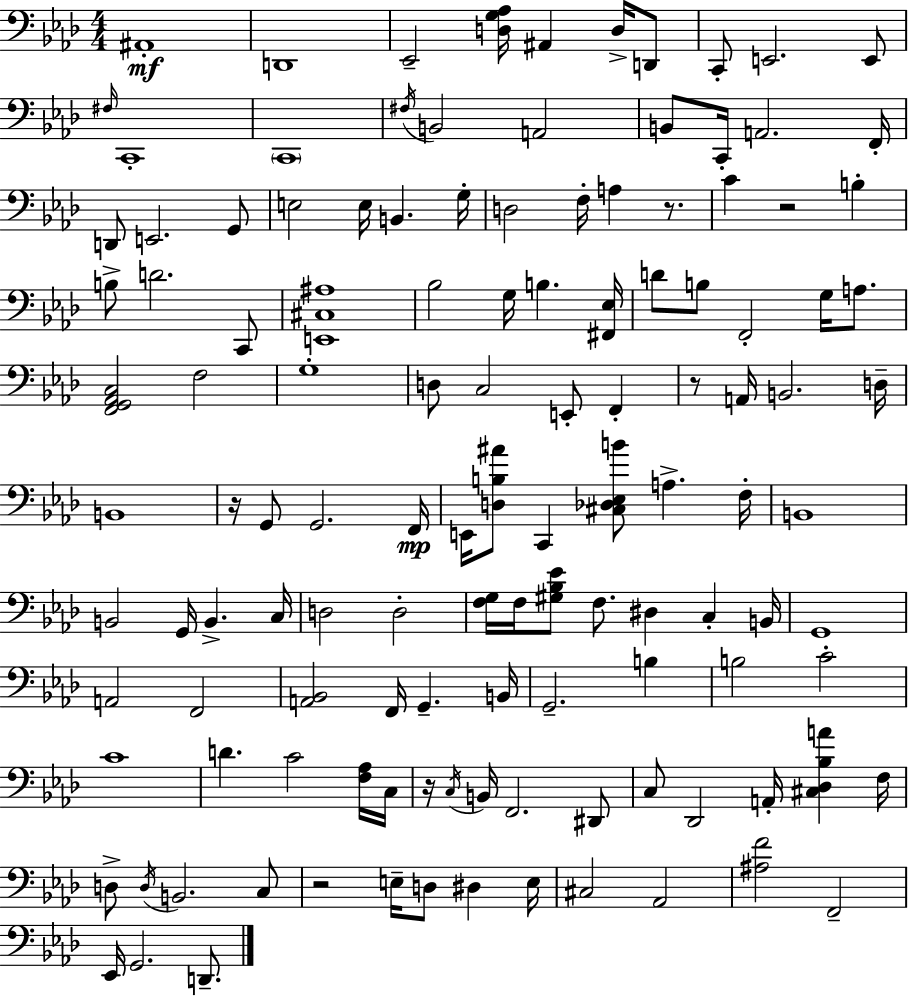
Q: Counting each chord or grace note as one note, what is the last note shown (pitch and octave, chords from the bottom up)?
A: D2